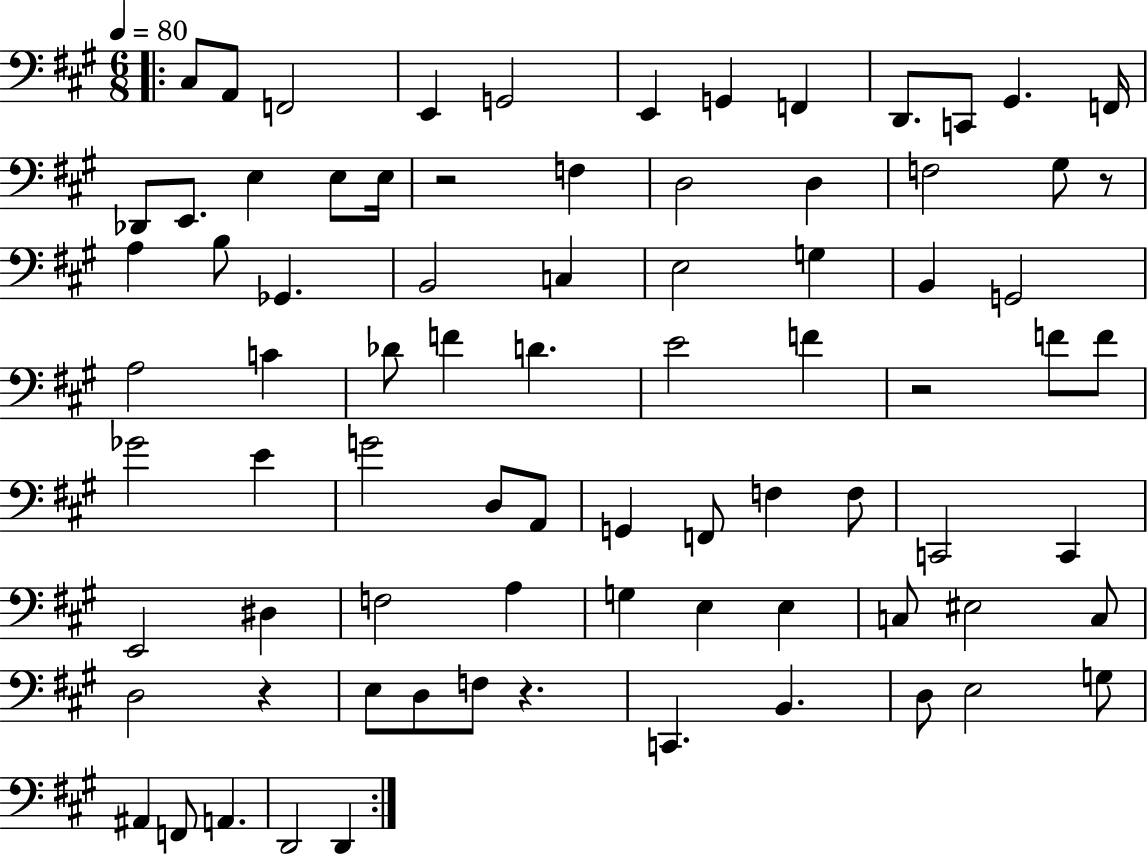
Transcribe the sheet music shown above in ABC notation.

X:1
T:
M:6/8
L:1/8
Q:1/4=80
K:A clef=bass
|: C, A,, =F,,4 | E,,2 =G,,4 | E,,2 =G,,2 =F,,2 | D,,3/2 =C,, G,,3 =F,,/2 |
_D,, E,,3/2 E,2 E, E,/2 | z4 =F,2 | D,4 D,2 | =F,4 G, z |
A,2 B, _G,,3 | B,,4 =C,2 | E,4 =G,2 | B,,2 =G,,4 |
A,4 =C2 | _D =F2 =D3 | E4 =F2 | z4 =F =F |
_G4 E2 | =G4 D, A,, | =G,,2 =F,, =F,2 =F, | =C,,4 =C,,2 |
E,,4 ^D,2 | =F,4 A,2 | =G,2 E,2 E,2 | =C, ^E,4 =C, |
D,4 z2 | E, D, =F, z3 | =C,,3 B,,3 | D, E,4 =G, |
^A,,2 =F,, =A,,3 | D,,4 D,,2 :|